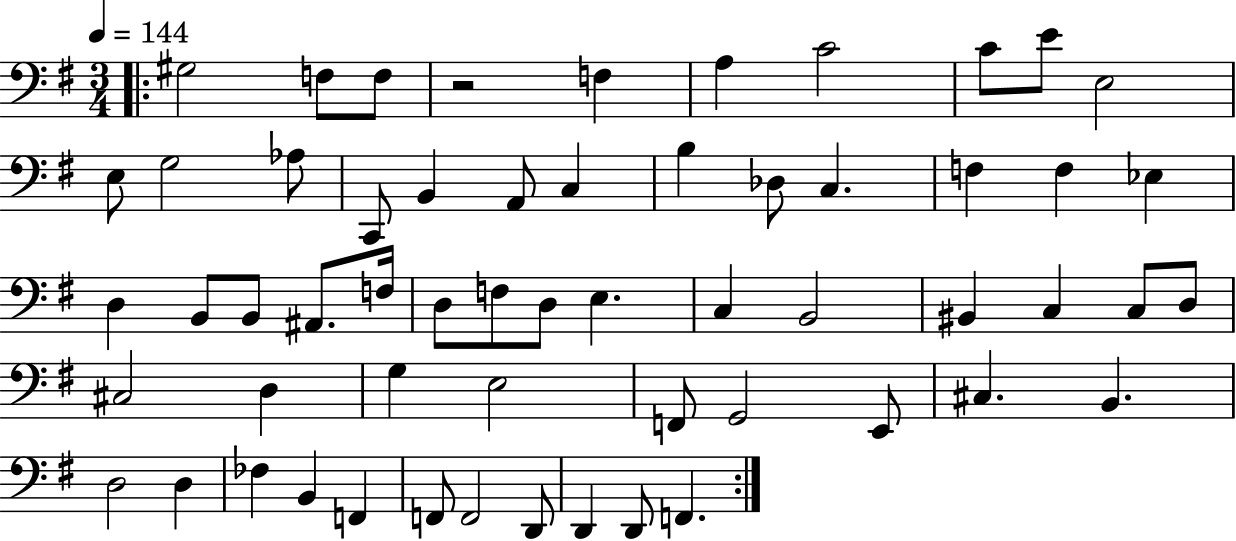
{
  \clef bass
  \numericTimeSignature
  \time 3/4
  \key g \major
  \tempo 4 = 144
  \repeat volta 2 { \bar ".|:" gis2 f8 f8 | r2 f4 | a4 c'2 | c'8 e'8 e2 | \break e8 g2 aes8 | c,8 b,4 a,8 c4 | b4 des8 c4. | f4 f4 ees4 | \break d4 b,8 b,8 ais,8. f16 | d8 f8 d8 e4. | c4 b,2 | bis,4 c4 c8 d8 | \break cis2 d4 | g4 e2 | f,8 g,2 e,8 | cis4. b,4. | \break d2 d4 | fes4 b,4 f,4 | f,8 f,2 d,8 | d,4 d,8 f,4. | \break }
}